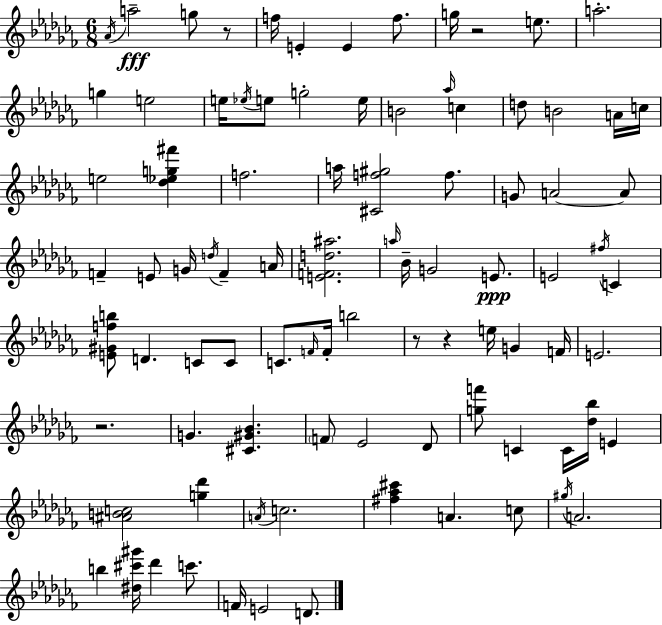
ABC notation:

X:1
T:
M:6/8
L:1/8
K:Abm
{/A/2} !fff!!tenuto!=a4 =g z | =f/2 .=E2 =E2 =f3/2 | =g/2 z4 =e3/2 | .=a6 |
=g2 =e4 | =e/2 {/_e/2} =e .=g4 =e/2 | =B4 {a/2} =c2 | =d =B4 =A/2 =c/2 |
=e4 [d_e=g^f']2 | =f6 | =a/2 [^C=f^g]4 =f3/2 | =G =A4- =A |
!tenuto!=F2 =E =G/2 {/=d/2} !tenuto!=F2 =A/2 | [=E=F=d^a]6 | {=a/2} !tenuto!B/2 =G4 !ppp!=E3/2 | =E4 {/^f/2} =C2 |
[=E^G=f=b] =D3 =C =C | =C3/2 {=F/2} .=F/2 =b4 | z z2 =e/2 =G2 =F/2 | =E6 |
z6 | =G3 [^C^GB]3 | =F E4 D | [=g=f'] =C2 =C/2 [db]/2 =E2 |
[^A=B=c]4 [=gd']2 | {/=A/2} =c6 | [^fa^c']2 =A3 =c | {/^g/2} =A6 |
=b2 [^d^c'^g']/2 _d'2 =c'3/2 | =F/2 =E4 =D3/2 |]